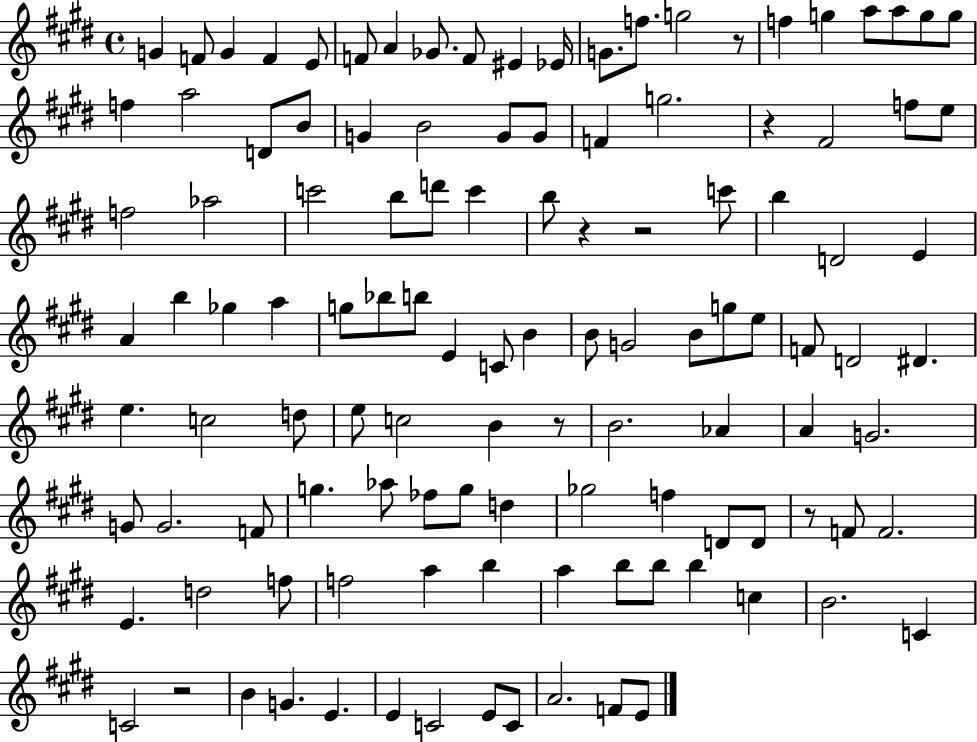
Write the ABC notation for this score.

X:1
T:
M:C
L:1/8
K:E
=G2 =F =G2 =F2 E | =F A2 _G3/2 =F ^E2 _E/2 | =G3/2 =f3/2 =g4 z | =f2 =g2 a a =g =g |
=f2 a4 =D B | =G2 B4 =G =G | =F2 =g6 | z2 F4 =f e |
=f4 _a4 | =c'4 b =d' =c'2 | b z2 z4 =c' | b2 =D4 E2 |
A2 b2 _g2 a2 | =g _b =b E2 =C =B2 | B =G4 B =g e | =F =D4 ^D3 |
e3 =c4 =d | e =c4 B2 z | B6 _A2 | A2 =G6 |
=G =G6 =F | =g3 _a _f =g =d2 | _g4 =f2 =D =D | z =F =F6 |
E3 =d4 =f | =f4 a2 b2 | a2 b b b2 =c2 | B6 =C2 |
=C4 z4 | B2 =G3 E3 | E2 =C4 E =C | A6 =F E |]